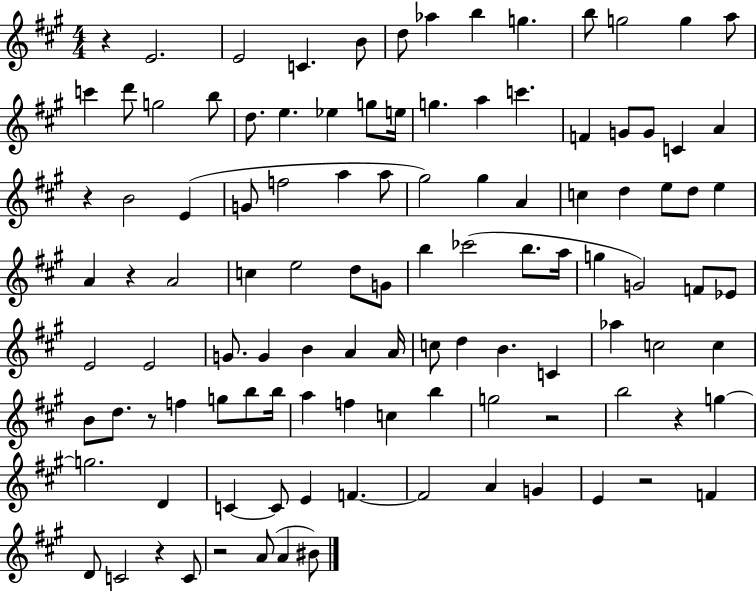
{
  \clef treble
  \numericTimeSignature
  \time 4/4
  \key a \major
  r4 e'2. | e'2 c'4. b'8 | d''8 aes''4 b''4 g''4. | b''8 g''2 g''4 a''8 | \break c'''4 d'''8 g''2 b''8 | d''8. e''4. ees''4 g''8 e''16 | g''4. a''4 c'''4. | f'4 g'8 g'8 c'4 a'4 | \break r4 b'2 e'4( | g'8 f''2 a''4 a''8 | gis''2) gis''4 a'4 | c''4 d''4 e''8 d''8 e''4 | \break a'4 r4 a'2 | c''4 e''2 d''8 g'8 | b''4 ces'''2( b''8. a''16 | g''4 g'2) f'8 ees'8 | \break e'2 e'2 | g'8. g'4 b'4 a'4 a'16 | c''8 d''4 b'4. c'4 | aes''4 c''2 c''4 | \break b'8 d''8. r8 f''4 g''8 b''8 b''16 | a''4 f''4 c''4 b''4 | g''2 r2 | b''2 r4 g''4~ | \break g''2. d'4 | c'4~ c'8 e'4 f'4.~ | f'2 a'4 g'4 | e'4 r2 f'4 | \break d'8 c'2 r4 c'8 | r2 a'8( a'4 bis'8) | \bar "|."
}